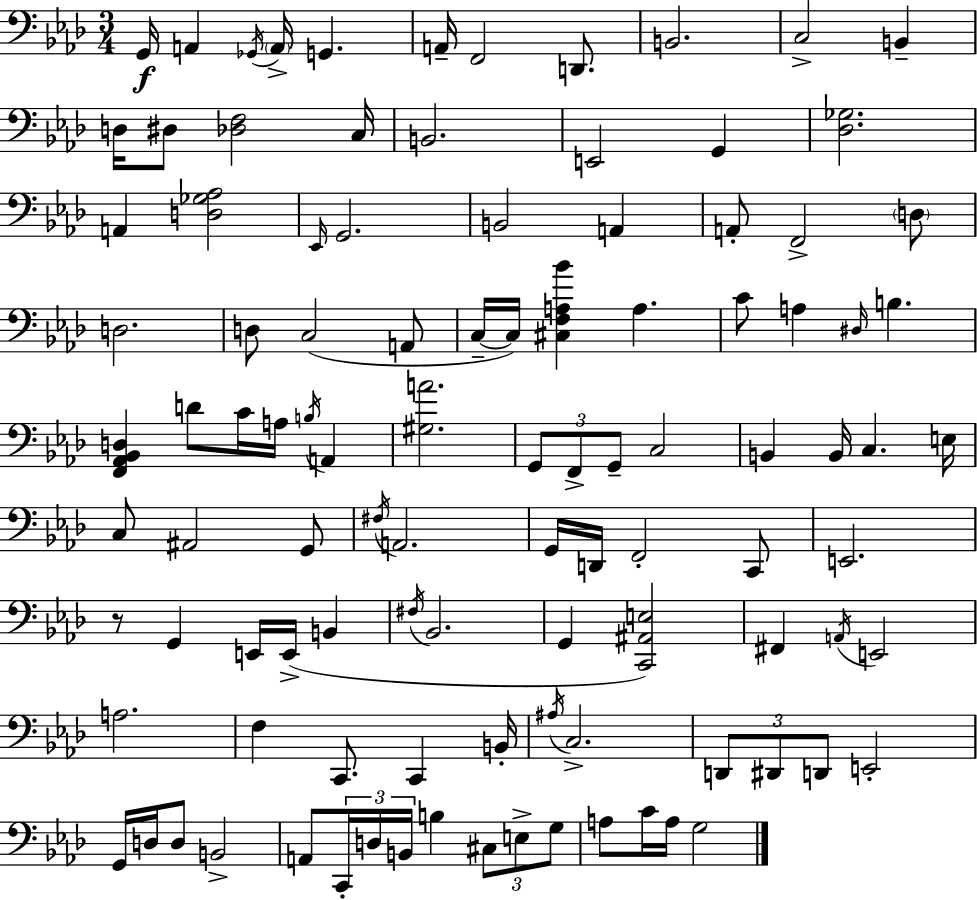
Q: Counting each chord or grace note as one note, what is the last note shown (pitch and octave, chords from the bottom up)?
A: G3